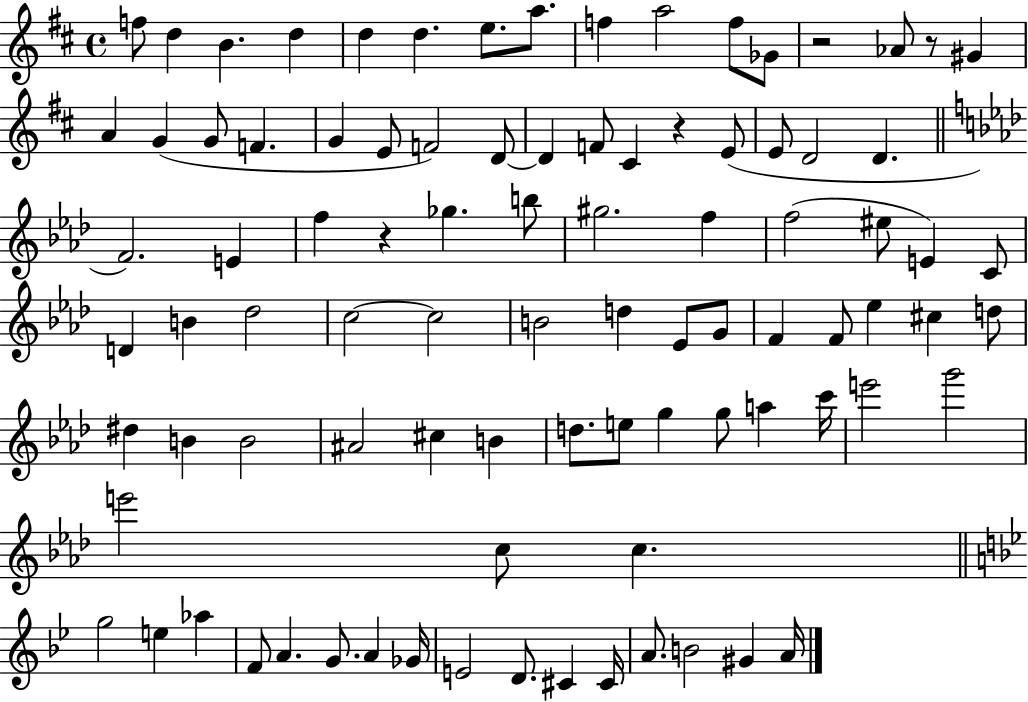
X:1
T:
M:C
L:1/8
K:D
=f d2 B3 d2 | d2 d3 e3/2 a3/2 | =f2 a4 =f _G | z4 _A z ^G2 |
A2 (G2 G =F3 | G2 E =F4) D- | D2 =F C2 z2 (E | E D4 D3 ||
K:Ab
F6) =E2 | f2 z2 _g3 =b | ^g6 f2 | (f4 ^e =E2) C |
=D2 =B2 _d4 | c4- c4 | =B4 =d2 E G | F2 F e2 ^c2 =d |
^d2 =B2 =B4 | ^A4 ^c2 =B2 | =d3/2 =e g2 g =a2 c'/2 | =e'4 g'4 |
=e'4 c c3 ||
K:Bb
g4 =e2 _a2 | F A3 G3/2 A2 _G/2 | =E4 D3/2 ^C2 ^C/2 | A3/2 =B4 ^G2 A/2 |]